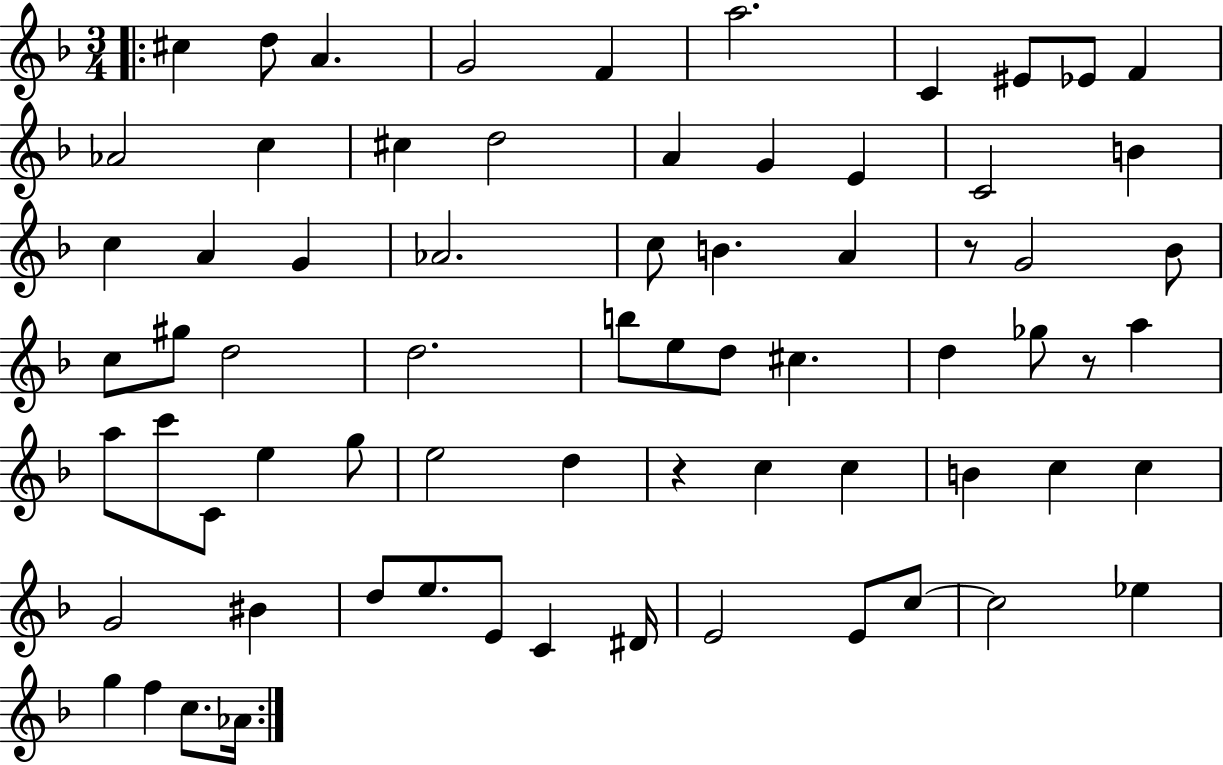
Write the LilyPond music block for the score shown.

{
  \clef treble
  \numericTimeSignature
  \time 3/4
  \key f \major
  \repeat volta 2 { \bar ".|:" cis''4 d''8 a'4. | g'2 f'4 | a''2. | c'4 eis'8 ees'8 f'4 | \break aes'2 c''4 | cis''4 d''2 | a'4 g'4 e'4 | c'2 b'4 | \break c''4 a'4 g'4 | aes'2. | c''8 b'4. a'4 | r8 g'2 bes'8 | \break c''8 gis''8 d''2 | d''2. | b''8 e''8 d''8 cis''4. | d''4 ges''8 r8 a''4 | \break a''8 c'''8 c'8 e''4 g''8 | e''2 d''4 | r4 c''4 c''4 | b'4 c''4 c''4 | \break g'2 bis'4 | d''8 e''8. e'8 c'4 dis'16 | e'2 e'8 c''8~ | c''2 ees''4 | \break g''4 f''4 c''8. aes'16 | }
}